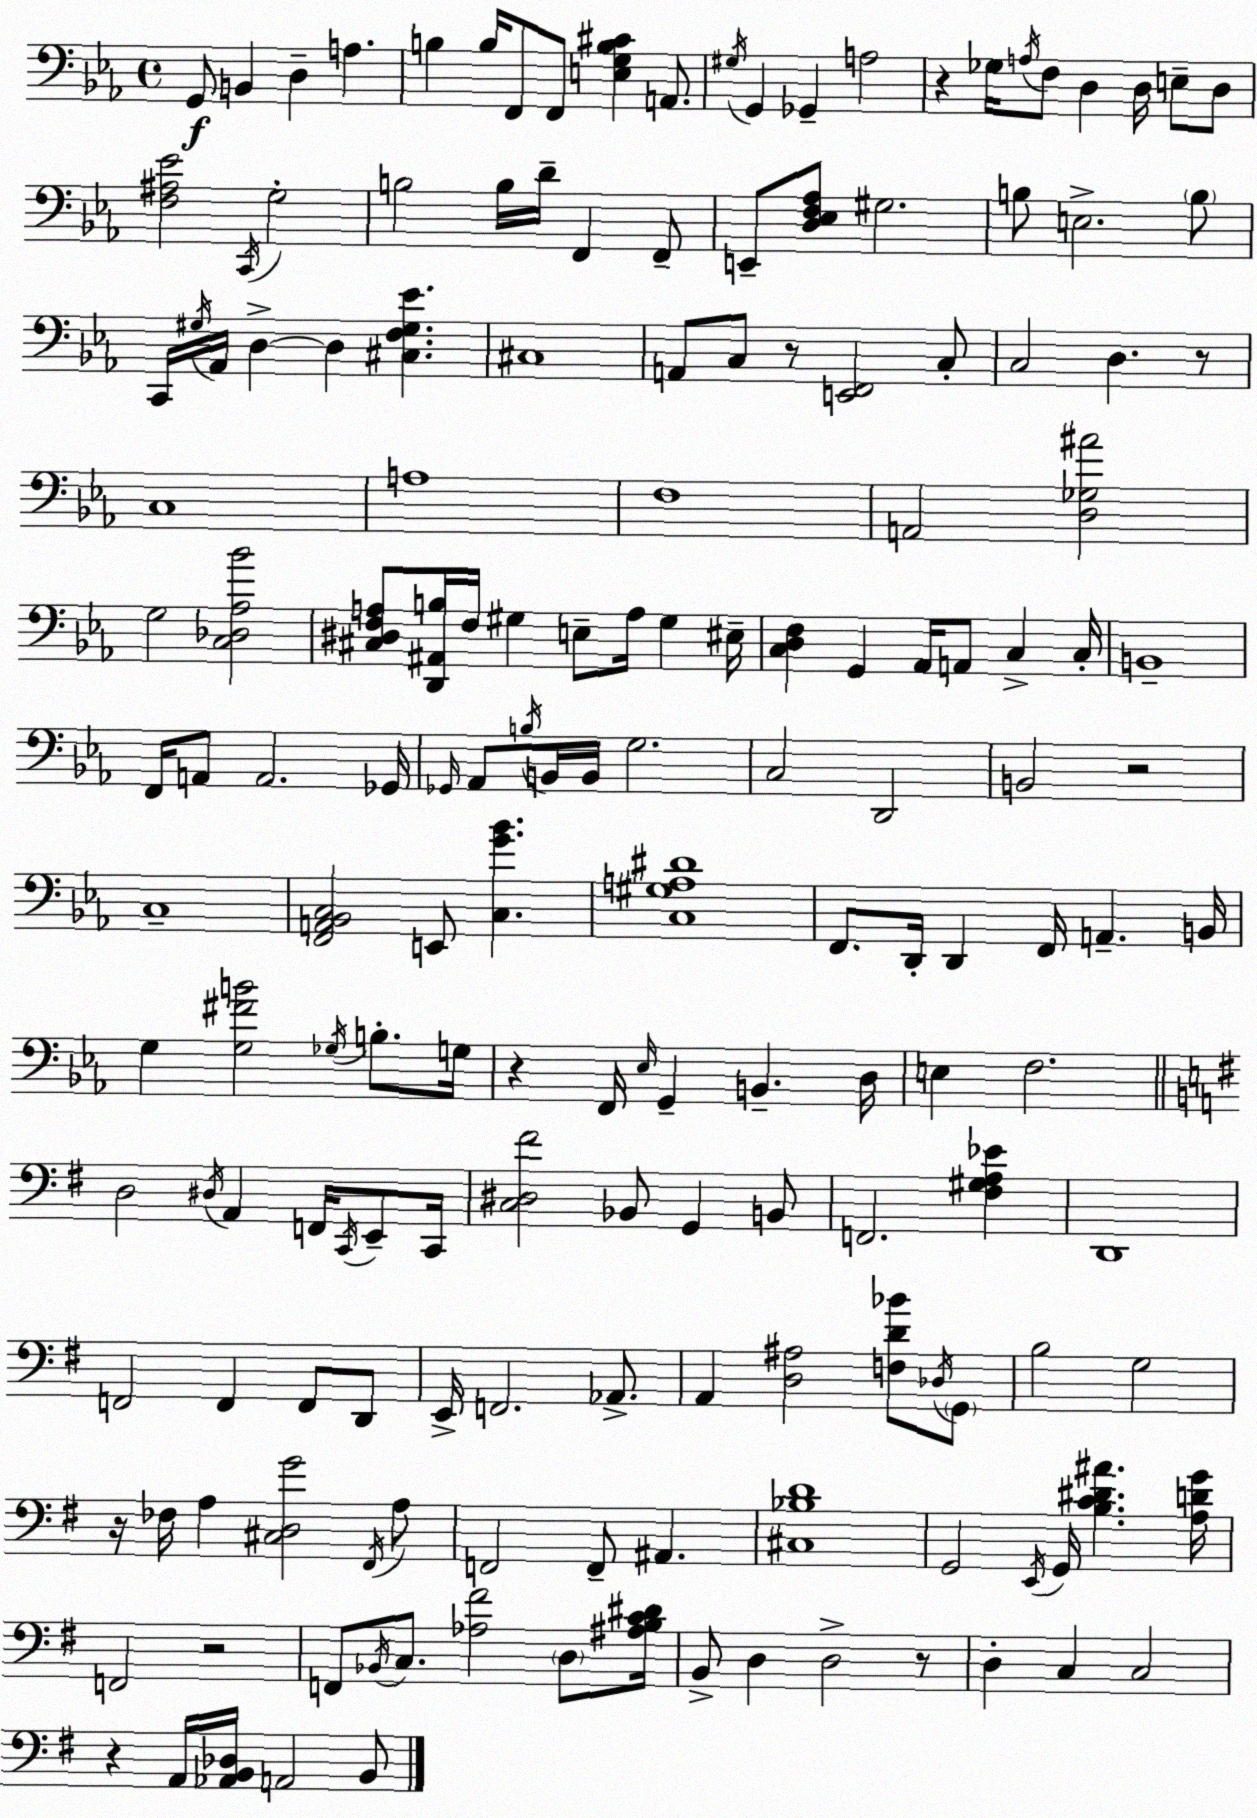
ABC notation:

X:1
T:
M:C
L:1/8
K:Cm clef=bass
!f!G,, =B,,2 !tenuto!D,2 =A,3 | =B,2 =B,/2 F,, F,, [=E,G,=B,^C]2 =A,,3/2 | {/^G,/2} =G,,2 !tenuto!_G,,2 =A,4 | z2 _G,/2 {/=A,/2} F, D,2 D,/2 !tenuto!=E, D, |
[F,^A,E]4 {/C,,/2} .G,4 | =B,4 =B,/2 !tenuto!D/2 F,,2 !tenuto!F,, | !tenuto!=E,, [D,_E,F,A,] ^G,6 | =B, !accent!=E,6 =B, |
C,,/2 {/^G,/2} A,,/2 !accent!D,2- D,2 [^C,F,^G,E]3 | ^C,8 | =A,, C, z [=E,,F,,]4 .C, | C,4 D,3 z |
C,8 | =A,8 | F,8 | =A,,4 [D,_G,^A]4 |
G,4 [C,_D,A,B]4 | [^C,^D,F,=A,] [=D,,^A,,=B,]/2 F,/2 ^G,2 !tenuto!=E, =A,/2 ^G,2 !tenuto!^E,/2 | [C,D,F,]2 G,,2 A,,/2 =A,, !accent!C,2 .C,/2 | !tenuto!=B,,8 |
F,,/2 =A,, =A,,6 _G,,/2 | {_G,,/2} A,, {/=B,/2} =B,,/2 =B,,/2 =G,6 | C,4 D,,4 | =B,,4 z4 |
!tenuto!C,8 | [F,,=A,,B,,C,]4 =E,, [C,GB]3 | [C,^G,=A,^D]8 | F,,3/2 .D,,/2 D,,2 F,,/2 !tenuto!=A,,3 =B,,/2 |
G,2 [G,^F=B]4 {/_G,/2} .=B,3/2 =G,/2 | z2 F,,/2 {E,/2} !tenuto!G,,2 !tenuto!=B,,3 D,/2 | =E,2 F,6 ||
K:Em clef=bass
D,4 {/^D,/2} A,,2 =F,,/2 {/C,,/2} !tenuto!E,, C,,/2 | [C,^D,F]4 _B,, G,,2 =B,, | =F,,6 [^F,^G,A,_E]2 | D,,8 |
=F,,4 =F,,2 =F,, D,, | !accent!E,,/2 =F,,6 !accent!_A,,3/2 | A,,2 [D,^A,]4 [=F,D_B] {/_D,/2} G,, | B,4 G,4 |
z/2 _F,/2 A,2 [^C,D,G]4 {/^F,,/2} A, | =F,,4 !tenuto!=F,, ^A,,3 | [^C,_B,D]8 | G,,4 {/E,,/2} G,,/2 [B,C^D^A]3 [=A,=DG]/2 |
=F,,4 z4 | =F,, {/_B,,/2} C,3/2 [_A,^F]4 D, [^A,=B,C^D]/2 | !accent!B,, D,2 !accent!D,4 z | .D,2 C,2 C,4 |
z2 A,,/2 [_A,,B,,_D,]/2 =A,,4 B,, |]